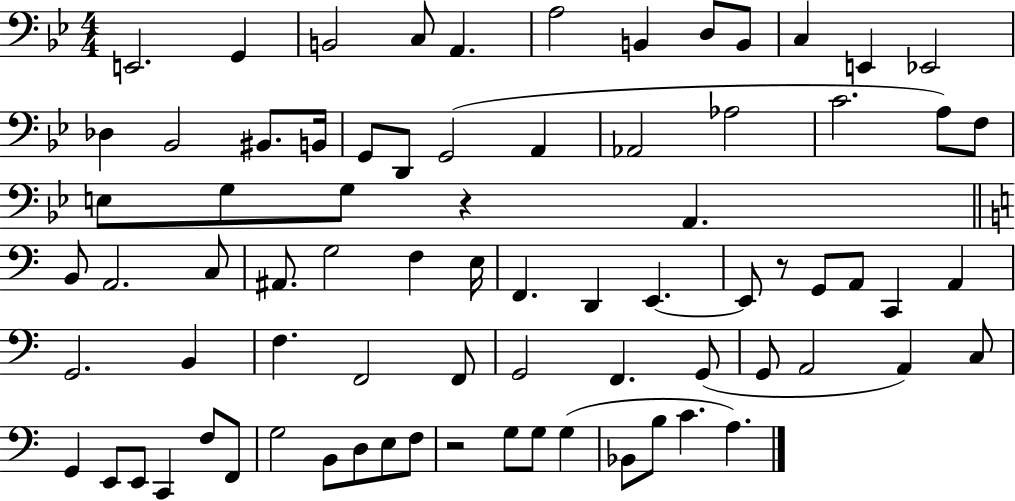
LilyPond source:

{
  \clef bass
  \numericTimeSignature
  \time 4/4
  \key bes \major
  e,2. g,4 | b,2 c8 a,4. | a2 b,4 d8 b,8 | c4 e,4 ees,2 | \break des4 bes,2 bis,8. b,16 | g,8 d,8 g,2( a,4 | aes,2 aes2 | c'2. a8) f8 | \break e8 g8 g8 r4 a,4. | \bar "||" \break \key c \major b,8 a,2. c8 | ais,8. g2 f4 e16 | f,4. d,4 e,4.~ | e,8 r8 g,8 a,8 c,4 a,4 | \break g,2. b,4 | f4. f,2 f,8 | g,2 f,4. g,8( | g,8 a,2 a,4) c8 | \break g,4 e,8 e,8 c,4 f8 f,8 | g2 b,8 d8 e8 f8 | r2 g8 g8 g4( | bes,8 b8 c'4. a4.) | \break \bar "|."
}